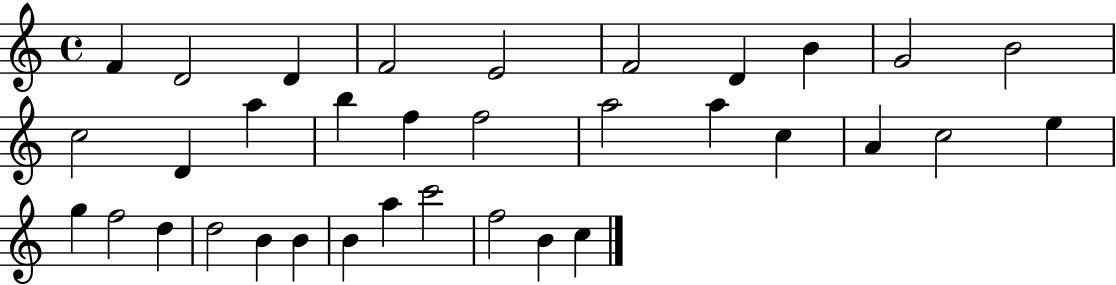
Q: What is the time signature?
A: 4/4